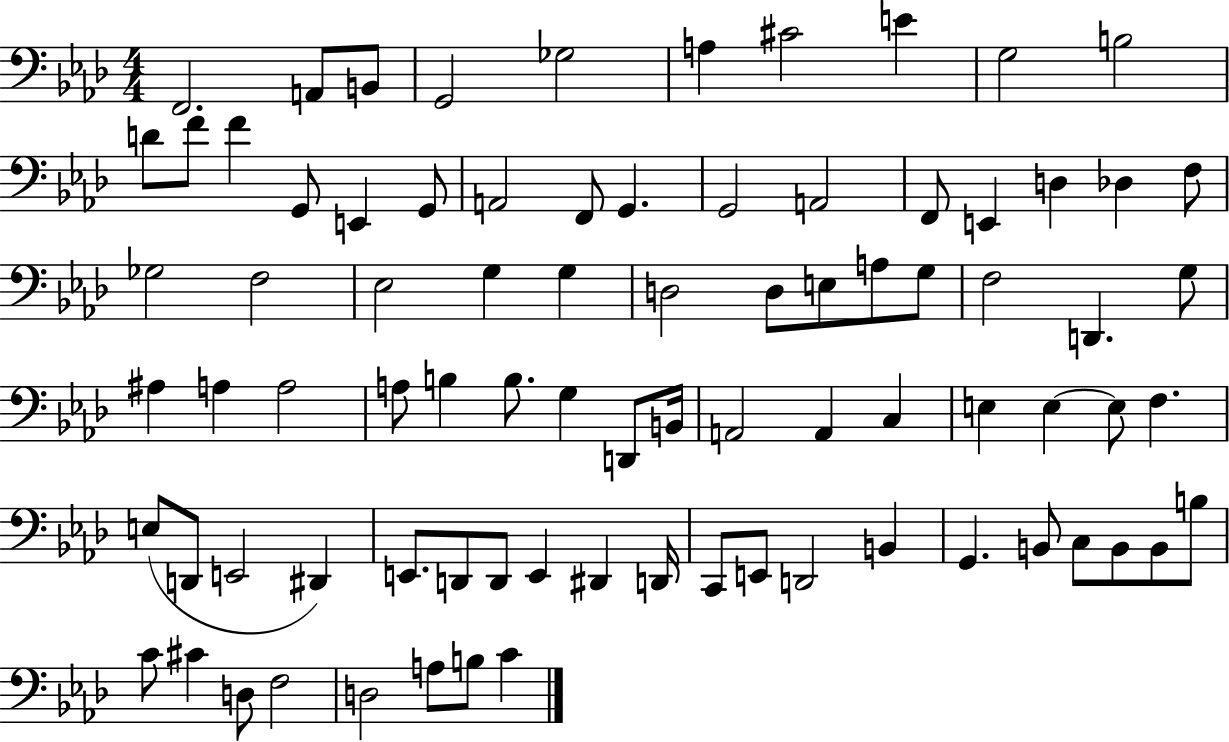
F2/h. A2/e B2/e G2/h Gb3/h A3/q C#4/h E4/q G3/h B3/h D4/e F4/e F4/q G2/e E2/q G2/e A2/h F2/e G2/q. G2/h A2/h F2/e E2/q D3/q Db3/q F3/e Gb3/h F3/h Eb3/h G3/q G3/q D3/h D3/e E3/e A3/e G3/e F3/h D2/q. G3/e A#3/q A3/q A3/h A3/e B3/q B3/e. G3/q D2/e B2/s A2/h A2/q C3/q E3/q E3/q E3/e F3/q. E3/e D2/e E2/h D#2/q E2/e. D2/e D2/e E2/q D#2/q D2/s C2/e E2/e D2/h B2/q G2/q. B2/e C3/e B2/e B2/e B3/e C4/e C#4/q D3/e F3/h D3/h A3/e B3/e C4/q